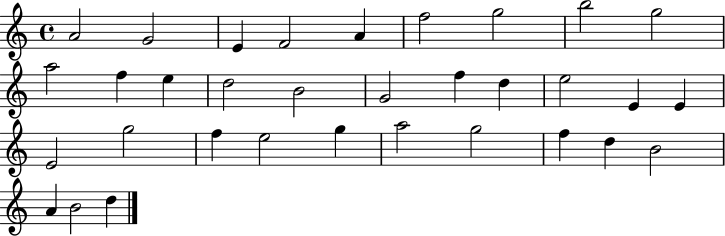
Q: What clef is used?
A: treble